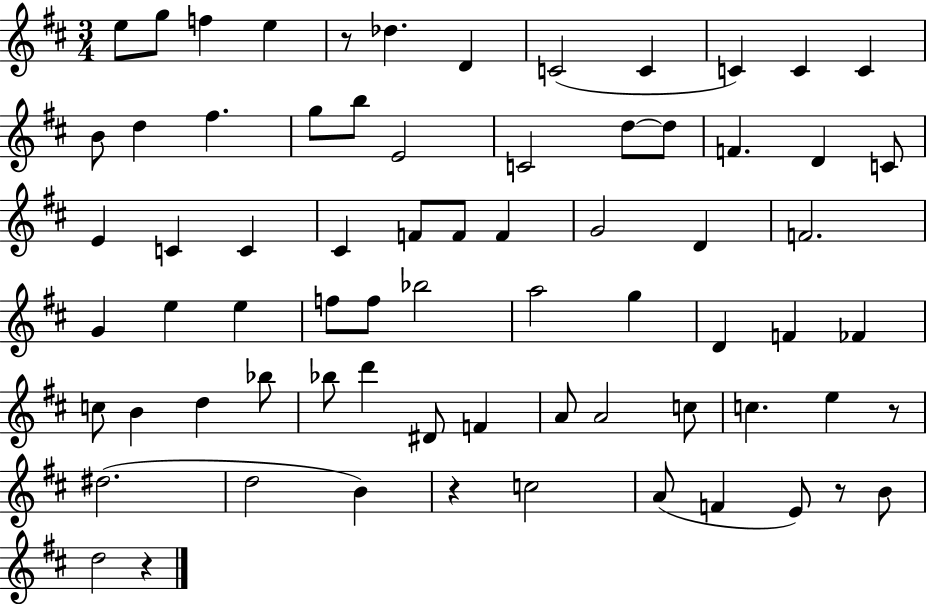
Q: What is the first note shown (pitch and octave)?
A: E5